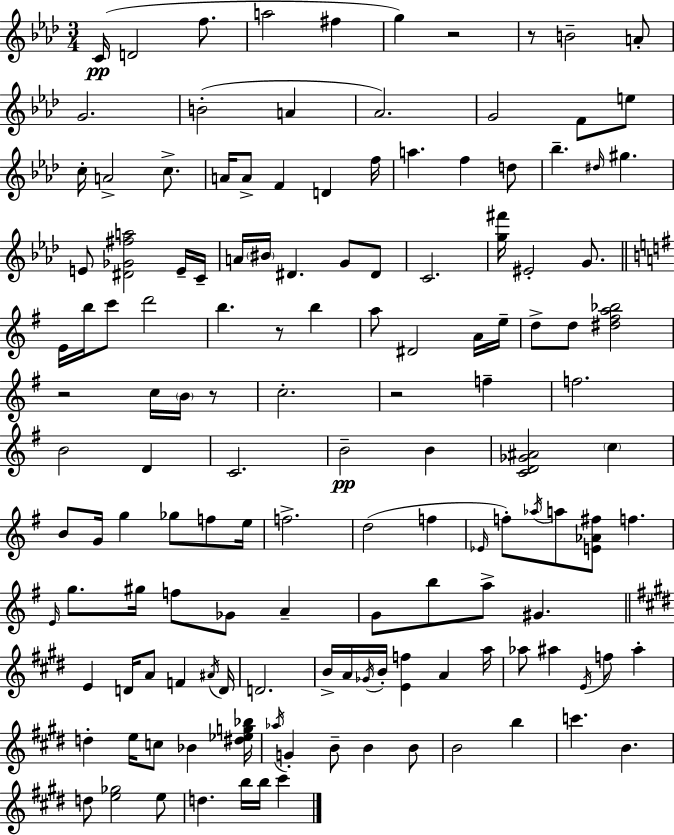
X:1
T:
M:3/4
L:1/8
K:Ab
(!pp!C/2 =D4 f3/2 | =a4 ^f2 | g2) z4 | z !tenuto!=B4 .=A |
G6 | (.=B4 =A2 | A6) | G4 F =e |
.c/2 !accent!=A4 !accent!c3/2 | =A/2 !accent!=A F2 =D2 f/2 | =a3 f2 =d | !tenuto!b3 {^d/2} ^g3 |
=E [^D_G^f=a]4 !tenuto!=E/2 !tenuto!C/2 | =A/2 ^B/2 ^D3 G ^D | C6 | [g^f']/2 .^E4 G3/2 ||
K:Em
E/2 b/2 c' d'4 | b3 z b2 | a ^D4 A/2 !tenuto!e/2 | !accent!d d [^dfa_b]4 |
z4 c/2 B/2 z | .c6 | z4 !tenuto!=f2 | =f6 |
B4 D2 | C6 | !pp!!tenuto!B4 B2 | [CD_G^A]4 c2 |
B G/2 g2 _g =f e/2 | !accent!=f6 | (d4 =f2 | {_E/2} .=f) {/_a/2} =a [=E_A^f] =f3 |
{E/2} g3/2 ^g/2 =f _G !tenuto!A2 | G b !accent!a ^G3 ||
K:E
E2 =D/2 A =F2 {/^A/2} =D/2 | =D6 | !accent!B/2 A/2 {/_G/2} .B/2 [E=f]2 A2 a/2 | _a ^a2 {/E/2} =f .^a2 |
.=d2 e/2 =c _B2 [^d_e=g_b]/2 | {/_a/2} .=G2 !tenuto!B B2 B | B4 b2 | =c'3 B3 |
=d [e_g]4 e | =d3 b/2 b/2 c'2 |]